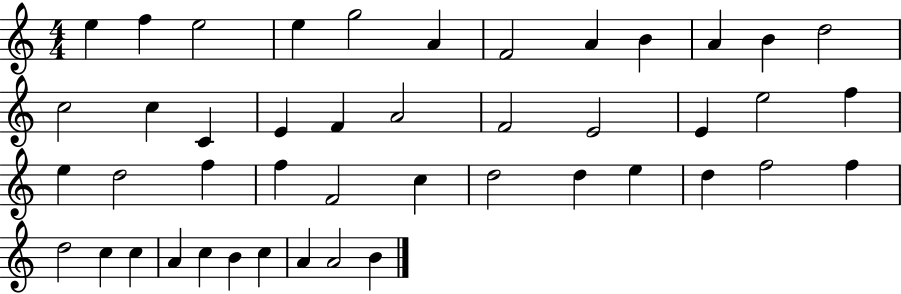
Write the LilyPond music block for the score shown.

{
  \clef treble
  \numericTimeSignature
  \time 4/4
  \key c \major
  e''4 f''4 e''2 | e''4 g''2 a'4 | f'2 a'4 b'4 | a'4 b'4 d''2 | \break c''2 c''4 c'4 | e'4 f'4 a'2 | f'2 e'2 | e'4 e''2 f''4 | \break e''4 d''2 f''4 | f''4 f'2 c''4 | d''2 d''4 e''4 | d''4 f''2 f''4 | \break d''2 c''4 c''4 | a'4 c''4 b'4 c''4 | a'4 a'2 b'4 | \bar "|."
}